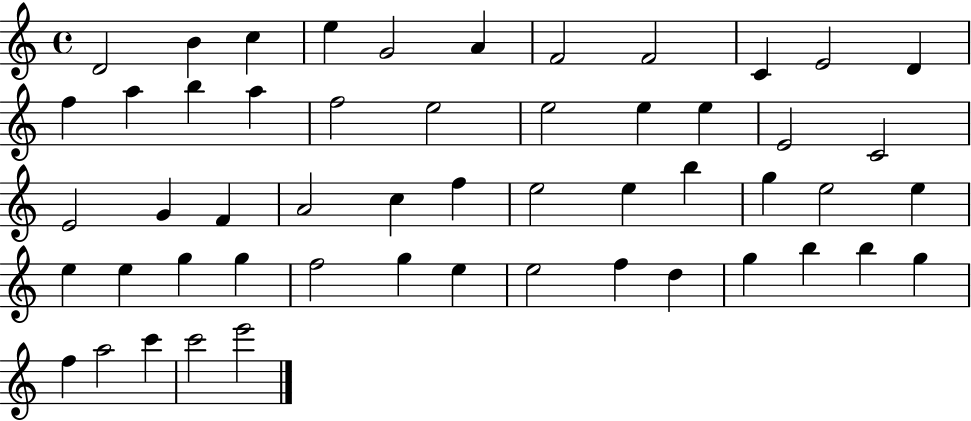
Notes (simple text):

D4/h B4/q C5/q E5/q G4/h A4/q F4/h F4/h C4/q E4/h D4/q F5/q A5/q B5/q A5/q F5/h E5/h E5/h E5/q E5/q E4/h C4/h E4/h G4/q F4/q A4/h C5/q F5/q E5/h E5/q B5/q G5/q E5/h E5/q E5/q E5/q G5/q G5/q F5/h G5/q E5/q E5/h F5/q D5/q G5/q B5/q B5/q G5/q F5/q A5/h C6/q C6/h E6/h